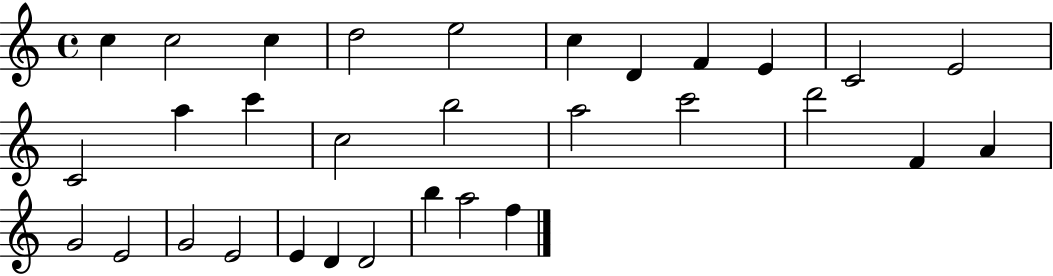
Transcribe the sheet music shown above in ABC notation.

X:1
T:
M:C
L:1/8
K:C
c2 c4 c2 | d4 e4 | c2 D2 F2 E2 | C4 E4 |
C4 a2 c'2 | c4 b4 | a4 c'4 | d'4 F2 A2 |
G4 E4 | G4 E4 | E2 D2 D4 | b2 a4 f2 |]